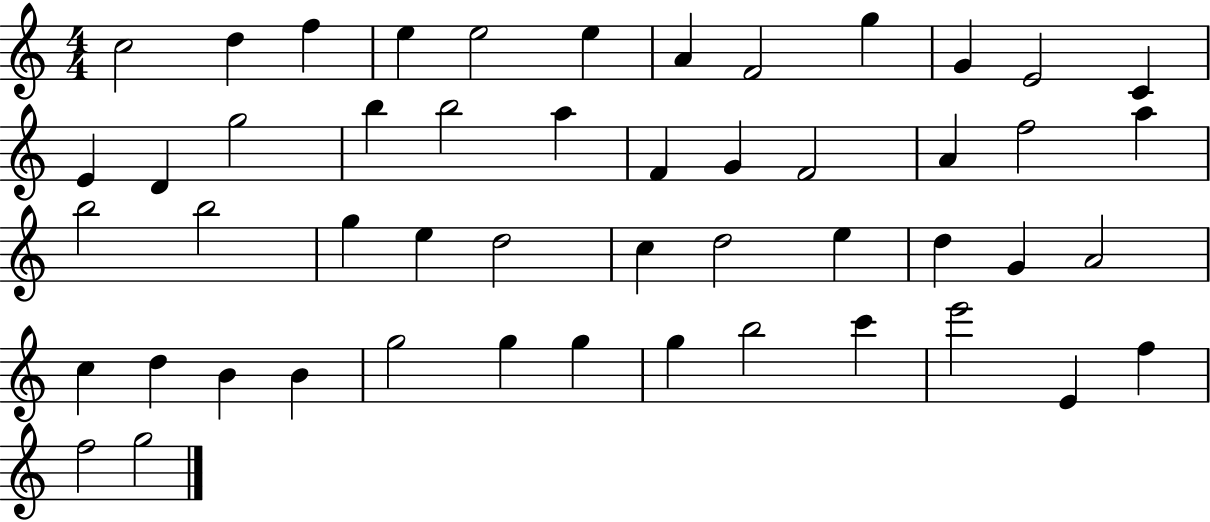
{
  \clef treble
  \numericTimeSignature
  \time 4/4
  \key c \major
  c''2 d''4 f''4 | e''4 e''2 e''4 | a'4 f'2 g''4 | g'4 e'2 c'4 | \break e'4 d'4 g''2 | b''4 b''2 a''4 | f'4 g'4 f'2 | a'4 f''2 a''4 | \break b''2 b''2 | g''4 e''4 d''2 | c''4 d''2 e''4 | d''4 g'4 a'2 | \break c''4 d''4 b'4 b'4 | g''2 g''4 g''4 | g''4 b''2 c'''4 | e'''2 e'4 f''4 | \break f''2 g''2 | \bar "|."
}